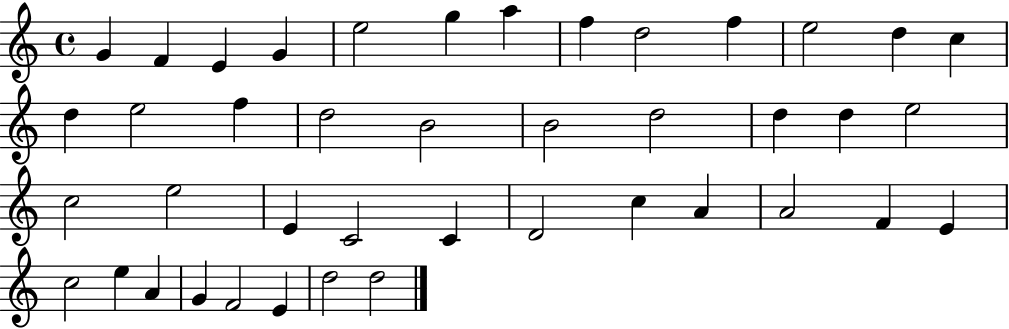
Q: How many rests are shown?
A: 0